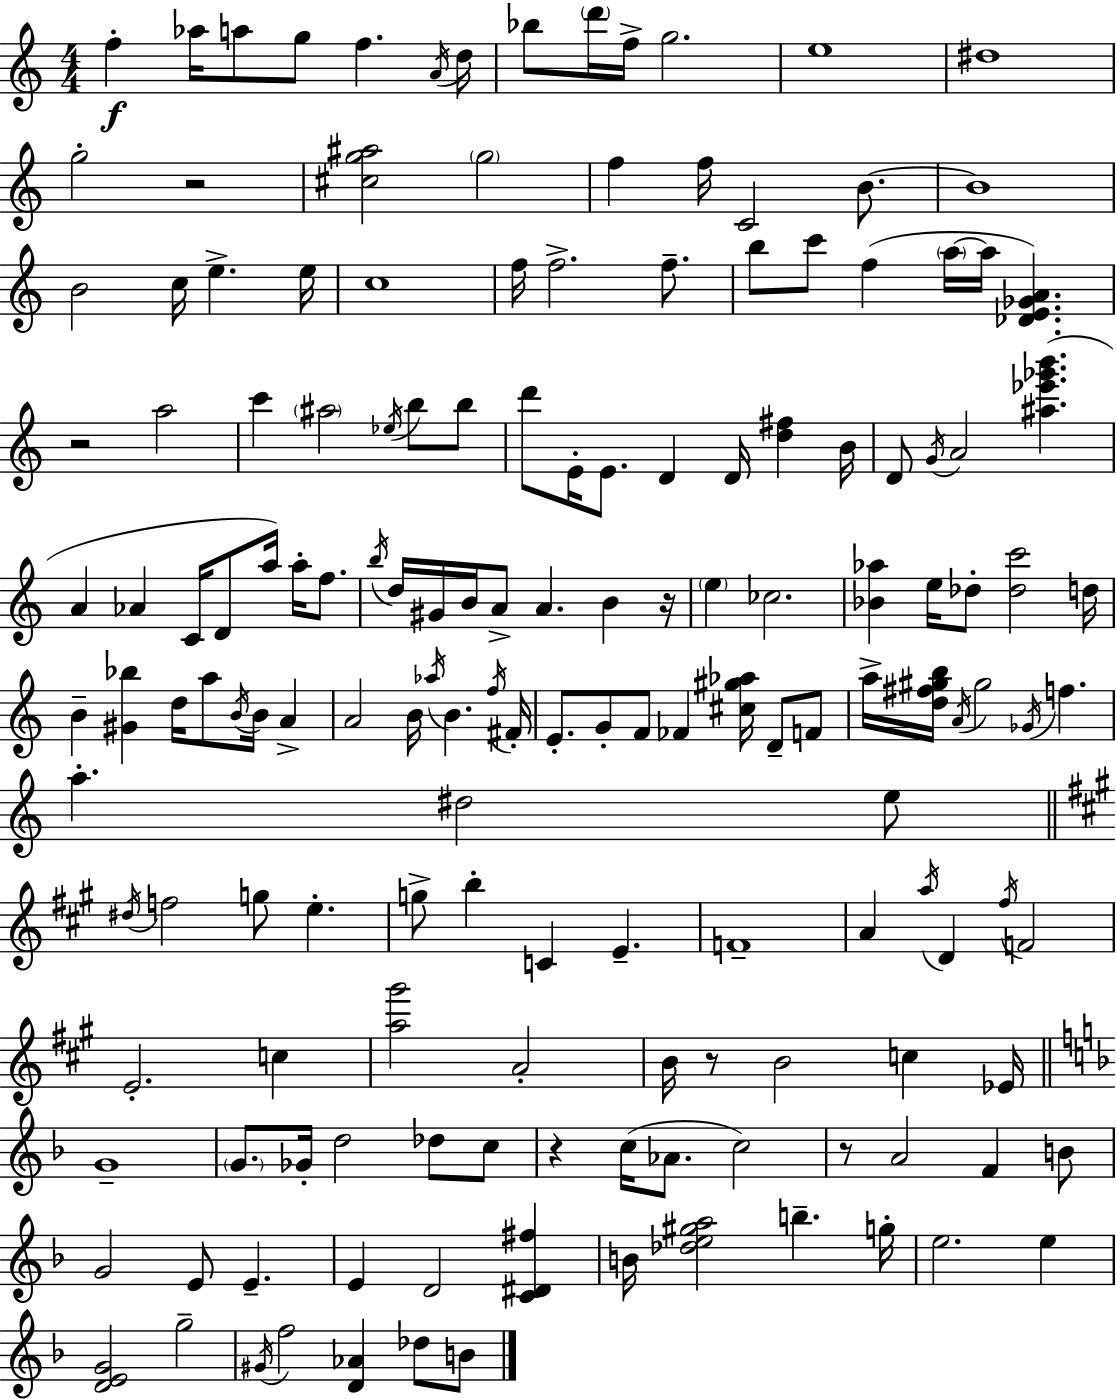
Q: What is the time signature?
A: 4/4